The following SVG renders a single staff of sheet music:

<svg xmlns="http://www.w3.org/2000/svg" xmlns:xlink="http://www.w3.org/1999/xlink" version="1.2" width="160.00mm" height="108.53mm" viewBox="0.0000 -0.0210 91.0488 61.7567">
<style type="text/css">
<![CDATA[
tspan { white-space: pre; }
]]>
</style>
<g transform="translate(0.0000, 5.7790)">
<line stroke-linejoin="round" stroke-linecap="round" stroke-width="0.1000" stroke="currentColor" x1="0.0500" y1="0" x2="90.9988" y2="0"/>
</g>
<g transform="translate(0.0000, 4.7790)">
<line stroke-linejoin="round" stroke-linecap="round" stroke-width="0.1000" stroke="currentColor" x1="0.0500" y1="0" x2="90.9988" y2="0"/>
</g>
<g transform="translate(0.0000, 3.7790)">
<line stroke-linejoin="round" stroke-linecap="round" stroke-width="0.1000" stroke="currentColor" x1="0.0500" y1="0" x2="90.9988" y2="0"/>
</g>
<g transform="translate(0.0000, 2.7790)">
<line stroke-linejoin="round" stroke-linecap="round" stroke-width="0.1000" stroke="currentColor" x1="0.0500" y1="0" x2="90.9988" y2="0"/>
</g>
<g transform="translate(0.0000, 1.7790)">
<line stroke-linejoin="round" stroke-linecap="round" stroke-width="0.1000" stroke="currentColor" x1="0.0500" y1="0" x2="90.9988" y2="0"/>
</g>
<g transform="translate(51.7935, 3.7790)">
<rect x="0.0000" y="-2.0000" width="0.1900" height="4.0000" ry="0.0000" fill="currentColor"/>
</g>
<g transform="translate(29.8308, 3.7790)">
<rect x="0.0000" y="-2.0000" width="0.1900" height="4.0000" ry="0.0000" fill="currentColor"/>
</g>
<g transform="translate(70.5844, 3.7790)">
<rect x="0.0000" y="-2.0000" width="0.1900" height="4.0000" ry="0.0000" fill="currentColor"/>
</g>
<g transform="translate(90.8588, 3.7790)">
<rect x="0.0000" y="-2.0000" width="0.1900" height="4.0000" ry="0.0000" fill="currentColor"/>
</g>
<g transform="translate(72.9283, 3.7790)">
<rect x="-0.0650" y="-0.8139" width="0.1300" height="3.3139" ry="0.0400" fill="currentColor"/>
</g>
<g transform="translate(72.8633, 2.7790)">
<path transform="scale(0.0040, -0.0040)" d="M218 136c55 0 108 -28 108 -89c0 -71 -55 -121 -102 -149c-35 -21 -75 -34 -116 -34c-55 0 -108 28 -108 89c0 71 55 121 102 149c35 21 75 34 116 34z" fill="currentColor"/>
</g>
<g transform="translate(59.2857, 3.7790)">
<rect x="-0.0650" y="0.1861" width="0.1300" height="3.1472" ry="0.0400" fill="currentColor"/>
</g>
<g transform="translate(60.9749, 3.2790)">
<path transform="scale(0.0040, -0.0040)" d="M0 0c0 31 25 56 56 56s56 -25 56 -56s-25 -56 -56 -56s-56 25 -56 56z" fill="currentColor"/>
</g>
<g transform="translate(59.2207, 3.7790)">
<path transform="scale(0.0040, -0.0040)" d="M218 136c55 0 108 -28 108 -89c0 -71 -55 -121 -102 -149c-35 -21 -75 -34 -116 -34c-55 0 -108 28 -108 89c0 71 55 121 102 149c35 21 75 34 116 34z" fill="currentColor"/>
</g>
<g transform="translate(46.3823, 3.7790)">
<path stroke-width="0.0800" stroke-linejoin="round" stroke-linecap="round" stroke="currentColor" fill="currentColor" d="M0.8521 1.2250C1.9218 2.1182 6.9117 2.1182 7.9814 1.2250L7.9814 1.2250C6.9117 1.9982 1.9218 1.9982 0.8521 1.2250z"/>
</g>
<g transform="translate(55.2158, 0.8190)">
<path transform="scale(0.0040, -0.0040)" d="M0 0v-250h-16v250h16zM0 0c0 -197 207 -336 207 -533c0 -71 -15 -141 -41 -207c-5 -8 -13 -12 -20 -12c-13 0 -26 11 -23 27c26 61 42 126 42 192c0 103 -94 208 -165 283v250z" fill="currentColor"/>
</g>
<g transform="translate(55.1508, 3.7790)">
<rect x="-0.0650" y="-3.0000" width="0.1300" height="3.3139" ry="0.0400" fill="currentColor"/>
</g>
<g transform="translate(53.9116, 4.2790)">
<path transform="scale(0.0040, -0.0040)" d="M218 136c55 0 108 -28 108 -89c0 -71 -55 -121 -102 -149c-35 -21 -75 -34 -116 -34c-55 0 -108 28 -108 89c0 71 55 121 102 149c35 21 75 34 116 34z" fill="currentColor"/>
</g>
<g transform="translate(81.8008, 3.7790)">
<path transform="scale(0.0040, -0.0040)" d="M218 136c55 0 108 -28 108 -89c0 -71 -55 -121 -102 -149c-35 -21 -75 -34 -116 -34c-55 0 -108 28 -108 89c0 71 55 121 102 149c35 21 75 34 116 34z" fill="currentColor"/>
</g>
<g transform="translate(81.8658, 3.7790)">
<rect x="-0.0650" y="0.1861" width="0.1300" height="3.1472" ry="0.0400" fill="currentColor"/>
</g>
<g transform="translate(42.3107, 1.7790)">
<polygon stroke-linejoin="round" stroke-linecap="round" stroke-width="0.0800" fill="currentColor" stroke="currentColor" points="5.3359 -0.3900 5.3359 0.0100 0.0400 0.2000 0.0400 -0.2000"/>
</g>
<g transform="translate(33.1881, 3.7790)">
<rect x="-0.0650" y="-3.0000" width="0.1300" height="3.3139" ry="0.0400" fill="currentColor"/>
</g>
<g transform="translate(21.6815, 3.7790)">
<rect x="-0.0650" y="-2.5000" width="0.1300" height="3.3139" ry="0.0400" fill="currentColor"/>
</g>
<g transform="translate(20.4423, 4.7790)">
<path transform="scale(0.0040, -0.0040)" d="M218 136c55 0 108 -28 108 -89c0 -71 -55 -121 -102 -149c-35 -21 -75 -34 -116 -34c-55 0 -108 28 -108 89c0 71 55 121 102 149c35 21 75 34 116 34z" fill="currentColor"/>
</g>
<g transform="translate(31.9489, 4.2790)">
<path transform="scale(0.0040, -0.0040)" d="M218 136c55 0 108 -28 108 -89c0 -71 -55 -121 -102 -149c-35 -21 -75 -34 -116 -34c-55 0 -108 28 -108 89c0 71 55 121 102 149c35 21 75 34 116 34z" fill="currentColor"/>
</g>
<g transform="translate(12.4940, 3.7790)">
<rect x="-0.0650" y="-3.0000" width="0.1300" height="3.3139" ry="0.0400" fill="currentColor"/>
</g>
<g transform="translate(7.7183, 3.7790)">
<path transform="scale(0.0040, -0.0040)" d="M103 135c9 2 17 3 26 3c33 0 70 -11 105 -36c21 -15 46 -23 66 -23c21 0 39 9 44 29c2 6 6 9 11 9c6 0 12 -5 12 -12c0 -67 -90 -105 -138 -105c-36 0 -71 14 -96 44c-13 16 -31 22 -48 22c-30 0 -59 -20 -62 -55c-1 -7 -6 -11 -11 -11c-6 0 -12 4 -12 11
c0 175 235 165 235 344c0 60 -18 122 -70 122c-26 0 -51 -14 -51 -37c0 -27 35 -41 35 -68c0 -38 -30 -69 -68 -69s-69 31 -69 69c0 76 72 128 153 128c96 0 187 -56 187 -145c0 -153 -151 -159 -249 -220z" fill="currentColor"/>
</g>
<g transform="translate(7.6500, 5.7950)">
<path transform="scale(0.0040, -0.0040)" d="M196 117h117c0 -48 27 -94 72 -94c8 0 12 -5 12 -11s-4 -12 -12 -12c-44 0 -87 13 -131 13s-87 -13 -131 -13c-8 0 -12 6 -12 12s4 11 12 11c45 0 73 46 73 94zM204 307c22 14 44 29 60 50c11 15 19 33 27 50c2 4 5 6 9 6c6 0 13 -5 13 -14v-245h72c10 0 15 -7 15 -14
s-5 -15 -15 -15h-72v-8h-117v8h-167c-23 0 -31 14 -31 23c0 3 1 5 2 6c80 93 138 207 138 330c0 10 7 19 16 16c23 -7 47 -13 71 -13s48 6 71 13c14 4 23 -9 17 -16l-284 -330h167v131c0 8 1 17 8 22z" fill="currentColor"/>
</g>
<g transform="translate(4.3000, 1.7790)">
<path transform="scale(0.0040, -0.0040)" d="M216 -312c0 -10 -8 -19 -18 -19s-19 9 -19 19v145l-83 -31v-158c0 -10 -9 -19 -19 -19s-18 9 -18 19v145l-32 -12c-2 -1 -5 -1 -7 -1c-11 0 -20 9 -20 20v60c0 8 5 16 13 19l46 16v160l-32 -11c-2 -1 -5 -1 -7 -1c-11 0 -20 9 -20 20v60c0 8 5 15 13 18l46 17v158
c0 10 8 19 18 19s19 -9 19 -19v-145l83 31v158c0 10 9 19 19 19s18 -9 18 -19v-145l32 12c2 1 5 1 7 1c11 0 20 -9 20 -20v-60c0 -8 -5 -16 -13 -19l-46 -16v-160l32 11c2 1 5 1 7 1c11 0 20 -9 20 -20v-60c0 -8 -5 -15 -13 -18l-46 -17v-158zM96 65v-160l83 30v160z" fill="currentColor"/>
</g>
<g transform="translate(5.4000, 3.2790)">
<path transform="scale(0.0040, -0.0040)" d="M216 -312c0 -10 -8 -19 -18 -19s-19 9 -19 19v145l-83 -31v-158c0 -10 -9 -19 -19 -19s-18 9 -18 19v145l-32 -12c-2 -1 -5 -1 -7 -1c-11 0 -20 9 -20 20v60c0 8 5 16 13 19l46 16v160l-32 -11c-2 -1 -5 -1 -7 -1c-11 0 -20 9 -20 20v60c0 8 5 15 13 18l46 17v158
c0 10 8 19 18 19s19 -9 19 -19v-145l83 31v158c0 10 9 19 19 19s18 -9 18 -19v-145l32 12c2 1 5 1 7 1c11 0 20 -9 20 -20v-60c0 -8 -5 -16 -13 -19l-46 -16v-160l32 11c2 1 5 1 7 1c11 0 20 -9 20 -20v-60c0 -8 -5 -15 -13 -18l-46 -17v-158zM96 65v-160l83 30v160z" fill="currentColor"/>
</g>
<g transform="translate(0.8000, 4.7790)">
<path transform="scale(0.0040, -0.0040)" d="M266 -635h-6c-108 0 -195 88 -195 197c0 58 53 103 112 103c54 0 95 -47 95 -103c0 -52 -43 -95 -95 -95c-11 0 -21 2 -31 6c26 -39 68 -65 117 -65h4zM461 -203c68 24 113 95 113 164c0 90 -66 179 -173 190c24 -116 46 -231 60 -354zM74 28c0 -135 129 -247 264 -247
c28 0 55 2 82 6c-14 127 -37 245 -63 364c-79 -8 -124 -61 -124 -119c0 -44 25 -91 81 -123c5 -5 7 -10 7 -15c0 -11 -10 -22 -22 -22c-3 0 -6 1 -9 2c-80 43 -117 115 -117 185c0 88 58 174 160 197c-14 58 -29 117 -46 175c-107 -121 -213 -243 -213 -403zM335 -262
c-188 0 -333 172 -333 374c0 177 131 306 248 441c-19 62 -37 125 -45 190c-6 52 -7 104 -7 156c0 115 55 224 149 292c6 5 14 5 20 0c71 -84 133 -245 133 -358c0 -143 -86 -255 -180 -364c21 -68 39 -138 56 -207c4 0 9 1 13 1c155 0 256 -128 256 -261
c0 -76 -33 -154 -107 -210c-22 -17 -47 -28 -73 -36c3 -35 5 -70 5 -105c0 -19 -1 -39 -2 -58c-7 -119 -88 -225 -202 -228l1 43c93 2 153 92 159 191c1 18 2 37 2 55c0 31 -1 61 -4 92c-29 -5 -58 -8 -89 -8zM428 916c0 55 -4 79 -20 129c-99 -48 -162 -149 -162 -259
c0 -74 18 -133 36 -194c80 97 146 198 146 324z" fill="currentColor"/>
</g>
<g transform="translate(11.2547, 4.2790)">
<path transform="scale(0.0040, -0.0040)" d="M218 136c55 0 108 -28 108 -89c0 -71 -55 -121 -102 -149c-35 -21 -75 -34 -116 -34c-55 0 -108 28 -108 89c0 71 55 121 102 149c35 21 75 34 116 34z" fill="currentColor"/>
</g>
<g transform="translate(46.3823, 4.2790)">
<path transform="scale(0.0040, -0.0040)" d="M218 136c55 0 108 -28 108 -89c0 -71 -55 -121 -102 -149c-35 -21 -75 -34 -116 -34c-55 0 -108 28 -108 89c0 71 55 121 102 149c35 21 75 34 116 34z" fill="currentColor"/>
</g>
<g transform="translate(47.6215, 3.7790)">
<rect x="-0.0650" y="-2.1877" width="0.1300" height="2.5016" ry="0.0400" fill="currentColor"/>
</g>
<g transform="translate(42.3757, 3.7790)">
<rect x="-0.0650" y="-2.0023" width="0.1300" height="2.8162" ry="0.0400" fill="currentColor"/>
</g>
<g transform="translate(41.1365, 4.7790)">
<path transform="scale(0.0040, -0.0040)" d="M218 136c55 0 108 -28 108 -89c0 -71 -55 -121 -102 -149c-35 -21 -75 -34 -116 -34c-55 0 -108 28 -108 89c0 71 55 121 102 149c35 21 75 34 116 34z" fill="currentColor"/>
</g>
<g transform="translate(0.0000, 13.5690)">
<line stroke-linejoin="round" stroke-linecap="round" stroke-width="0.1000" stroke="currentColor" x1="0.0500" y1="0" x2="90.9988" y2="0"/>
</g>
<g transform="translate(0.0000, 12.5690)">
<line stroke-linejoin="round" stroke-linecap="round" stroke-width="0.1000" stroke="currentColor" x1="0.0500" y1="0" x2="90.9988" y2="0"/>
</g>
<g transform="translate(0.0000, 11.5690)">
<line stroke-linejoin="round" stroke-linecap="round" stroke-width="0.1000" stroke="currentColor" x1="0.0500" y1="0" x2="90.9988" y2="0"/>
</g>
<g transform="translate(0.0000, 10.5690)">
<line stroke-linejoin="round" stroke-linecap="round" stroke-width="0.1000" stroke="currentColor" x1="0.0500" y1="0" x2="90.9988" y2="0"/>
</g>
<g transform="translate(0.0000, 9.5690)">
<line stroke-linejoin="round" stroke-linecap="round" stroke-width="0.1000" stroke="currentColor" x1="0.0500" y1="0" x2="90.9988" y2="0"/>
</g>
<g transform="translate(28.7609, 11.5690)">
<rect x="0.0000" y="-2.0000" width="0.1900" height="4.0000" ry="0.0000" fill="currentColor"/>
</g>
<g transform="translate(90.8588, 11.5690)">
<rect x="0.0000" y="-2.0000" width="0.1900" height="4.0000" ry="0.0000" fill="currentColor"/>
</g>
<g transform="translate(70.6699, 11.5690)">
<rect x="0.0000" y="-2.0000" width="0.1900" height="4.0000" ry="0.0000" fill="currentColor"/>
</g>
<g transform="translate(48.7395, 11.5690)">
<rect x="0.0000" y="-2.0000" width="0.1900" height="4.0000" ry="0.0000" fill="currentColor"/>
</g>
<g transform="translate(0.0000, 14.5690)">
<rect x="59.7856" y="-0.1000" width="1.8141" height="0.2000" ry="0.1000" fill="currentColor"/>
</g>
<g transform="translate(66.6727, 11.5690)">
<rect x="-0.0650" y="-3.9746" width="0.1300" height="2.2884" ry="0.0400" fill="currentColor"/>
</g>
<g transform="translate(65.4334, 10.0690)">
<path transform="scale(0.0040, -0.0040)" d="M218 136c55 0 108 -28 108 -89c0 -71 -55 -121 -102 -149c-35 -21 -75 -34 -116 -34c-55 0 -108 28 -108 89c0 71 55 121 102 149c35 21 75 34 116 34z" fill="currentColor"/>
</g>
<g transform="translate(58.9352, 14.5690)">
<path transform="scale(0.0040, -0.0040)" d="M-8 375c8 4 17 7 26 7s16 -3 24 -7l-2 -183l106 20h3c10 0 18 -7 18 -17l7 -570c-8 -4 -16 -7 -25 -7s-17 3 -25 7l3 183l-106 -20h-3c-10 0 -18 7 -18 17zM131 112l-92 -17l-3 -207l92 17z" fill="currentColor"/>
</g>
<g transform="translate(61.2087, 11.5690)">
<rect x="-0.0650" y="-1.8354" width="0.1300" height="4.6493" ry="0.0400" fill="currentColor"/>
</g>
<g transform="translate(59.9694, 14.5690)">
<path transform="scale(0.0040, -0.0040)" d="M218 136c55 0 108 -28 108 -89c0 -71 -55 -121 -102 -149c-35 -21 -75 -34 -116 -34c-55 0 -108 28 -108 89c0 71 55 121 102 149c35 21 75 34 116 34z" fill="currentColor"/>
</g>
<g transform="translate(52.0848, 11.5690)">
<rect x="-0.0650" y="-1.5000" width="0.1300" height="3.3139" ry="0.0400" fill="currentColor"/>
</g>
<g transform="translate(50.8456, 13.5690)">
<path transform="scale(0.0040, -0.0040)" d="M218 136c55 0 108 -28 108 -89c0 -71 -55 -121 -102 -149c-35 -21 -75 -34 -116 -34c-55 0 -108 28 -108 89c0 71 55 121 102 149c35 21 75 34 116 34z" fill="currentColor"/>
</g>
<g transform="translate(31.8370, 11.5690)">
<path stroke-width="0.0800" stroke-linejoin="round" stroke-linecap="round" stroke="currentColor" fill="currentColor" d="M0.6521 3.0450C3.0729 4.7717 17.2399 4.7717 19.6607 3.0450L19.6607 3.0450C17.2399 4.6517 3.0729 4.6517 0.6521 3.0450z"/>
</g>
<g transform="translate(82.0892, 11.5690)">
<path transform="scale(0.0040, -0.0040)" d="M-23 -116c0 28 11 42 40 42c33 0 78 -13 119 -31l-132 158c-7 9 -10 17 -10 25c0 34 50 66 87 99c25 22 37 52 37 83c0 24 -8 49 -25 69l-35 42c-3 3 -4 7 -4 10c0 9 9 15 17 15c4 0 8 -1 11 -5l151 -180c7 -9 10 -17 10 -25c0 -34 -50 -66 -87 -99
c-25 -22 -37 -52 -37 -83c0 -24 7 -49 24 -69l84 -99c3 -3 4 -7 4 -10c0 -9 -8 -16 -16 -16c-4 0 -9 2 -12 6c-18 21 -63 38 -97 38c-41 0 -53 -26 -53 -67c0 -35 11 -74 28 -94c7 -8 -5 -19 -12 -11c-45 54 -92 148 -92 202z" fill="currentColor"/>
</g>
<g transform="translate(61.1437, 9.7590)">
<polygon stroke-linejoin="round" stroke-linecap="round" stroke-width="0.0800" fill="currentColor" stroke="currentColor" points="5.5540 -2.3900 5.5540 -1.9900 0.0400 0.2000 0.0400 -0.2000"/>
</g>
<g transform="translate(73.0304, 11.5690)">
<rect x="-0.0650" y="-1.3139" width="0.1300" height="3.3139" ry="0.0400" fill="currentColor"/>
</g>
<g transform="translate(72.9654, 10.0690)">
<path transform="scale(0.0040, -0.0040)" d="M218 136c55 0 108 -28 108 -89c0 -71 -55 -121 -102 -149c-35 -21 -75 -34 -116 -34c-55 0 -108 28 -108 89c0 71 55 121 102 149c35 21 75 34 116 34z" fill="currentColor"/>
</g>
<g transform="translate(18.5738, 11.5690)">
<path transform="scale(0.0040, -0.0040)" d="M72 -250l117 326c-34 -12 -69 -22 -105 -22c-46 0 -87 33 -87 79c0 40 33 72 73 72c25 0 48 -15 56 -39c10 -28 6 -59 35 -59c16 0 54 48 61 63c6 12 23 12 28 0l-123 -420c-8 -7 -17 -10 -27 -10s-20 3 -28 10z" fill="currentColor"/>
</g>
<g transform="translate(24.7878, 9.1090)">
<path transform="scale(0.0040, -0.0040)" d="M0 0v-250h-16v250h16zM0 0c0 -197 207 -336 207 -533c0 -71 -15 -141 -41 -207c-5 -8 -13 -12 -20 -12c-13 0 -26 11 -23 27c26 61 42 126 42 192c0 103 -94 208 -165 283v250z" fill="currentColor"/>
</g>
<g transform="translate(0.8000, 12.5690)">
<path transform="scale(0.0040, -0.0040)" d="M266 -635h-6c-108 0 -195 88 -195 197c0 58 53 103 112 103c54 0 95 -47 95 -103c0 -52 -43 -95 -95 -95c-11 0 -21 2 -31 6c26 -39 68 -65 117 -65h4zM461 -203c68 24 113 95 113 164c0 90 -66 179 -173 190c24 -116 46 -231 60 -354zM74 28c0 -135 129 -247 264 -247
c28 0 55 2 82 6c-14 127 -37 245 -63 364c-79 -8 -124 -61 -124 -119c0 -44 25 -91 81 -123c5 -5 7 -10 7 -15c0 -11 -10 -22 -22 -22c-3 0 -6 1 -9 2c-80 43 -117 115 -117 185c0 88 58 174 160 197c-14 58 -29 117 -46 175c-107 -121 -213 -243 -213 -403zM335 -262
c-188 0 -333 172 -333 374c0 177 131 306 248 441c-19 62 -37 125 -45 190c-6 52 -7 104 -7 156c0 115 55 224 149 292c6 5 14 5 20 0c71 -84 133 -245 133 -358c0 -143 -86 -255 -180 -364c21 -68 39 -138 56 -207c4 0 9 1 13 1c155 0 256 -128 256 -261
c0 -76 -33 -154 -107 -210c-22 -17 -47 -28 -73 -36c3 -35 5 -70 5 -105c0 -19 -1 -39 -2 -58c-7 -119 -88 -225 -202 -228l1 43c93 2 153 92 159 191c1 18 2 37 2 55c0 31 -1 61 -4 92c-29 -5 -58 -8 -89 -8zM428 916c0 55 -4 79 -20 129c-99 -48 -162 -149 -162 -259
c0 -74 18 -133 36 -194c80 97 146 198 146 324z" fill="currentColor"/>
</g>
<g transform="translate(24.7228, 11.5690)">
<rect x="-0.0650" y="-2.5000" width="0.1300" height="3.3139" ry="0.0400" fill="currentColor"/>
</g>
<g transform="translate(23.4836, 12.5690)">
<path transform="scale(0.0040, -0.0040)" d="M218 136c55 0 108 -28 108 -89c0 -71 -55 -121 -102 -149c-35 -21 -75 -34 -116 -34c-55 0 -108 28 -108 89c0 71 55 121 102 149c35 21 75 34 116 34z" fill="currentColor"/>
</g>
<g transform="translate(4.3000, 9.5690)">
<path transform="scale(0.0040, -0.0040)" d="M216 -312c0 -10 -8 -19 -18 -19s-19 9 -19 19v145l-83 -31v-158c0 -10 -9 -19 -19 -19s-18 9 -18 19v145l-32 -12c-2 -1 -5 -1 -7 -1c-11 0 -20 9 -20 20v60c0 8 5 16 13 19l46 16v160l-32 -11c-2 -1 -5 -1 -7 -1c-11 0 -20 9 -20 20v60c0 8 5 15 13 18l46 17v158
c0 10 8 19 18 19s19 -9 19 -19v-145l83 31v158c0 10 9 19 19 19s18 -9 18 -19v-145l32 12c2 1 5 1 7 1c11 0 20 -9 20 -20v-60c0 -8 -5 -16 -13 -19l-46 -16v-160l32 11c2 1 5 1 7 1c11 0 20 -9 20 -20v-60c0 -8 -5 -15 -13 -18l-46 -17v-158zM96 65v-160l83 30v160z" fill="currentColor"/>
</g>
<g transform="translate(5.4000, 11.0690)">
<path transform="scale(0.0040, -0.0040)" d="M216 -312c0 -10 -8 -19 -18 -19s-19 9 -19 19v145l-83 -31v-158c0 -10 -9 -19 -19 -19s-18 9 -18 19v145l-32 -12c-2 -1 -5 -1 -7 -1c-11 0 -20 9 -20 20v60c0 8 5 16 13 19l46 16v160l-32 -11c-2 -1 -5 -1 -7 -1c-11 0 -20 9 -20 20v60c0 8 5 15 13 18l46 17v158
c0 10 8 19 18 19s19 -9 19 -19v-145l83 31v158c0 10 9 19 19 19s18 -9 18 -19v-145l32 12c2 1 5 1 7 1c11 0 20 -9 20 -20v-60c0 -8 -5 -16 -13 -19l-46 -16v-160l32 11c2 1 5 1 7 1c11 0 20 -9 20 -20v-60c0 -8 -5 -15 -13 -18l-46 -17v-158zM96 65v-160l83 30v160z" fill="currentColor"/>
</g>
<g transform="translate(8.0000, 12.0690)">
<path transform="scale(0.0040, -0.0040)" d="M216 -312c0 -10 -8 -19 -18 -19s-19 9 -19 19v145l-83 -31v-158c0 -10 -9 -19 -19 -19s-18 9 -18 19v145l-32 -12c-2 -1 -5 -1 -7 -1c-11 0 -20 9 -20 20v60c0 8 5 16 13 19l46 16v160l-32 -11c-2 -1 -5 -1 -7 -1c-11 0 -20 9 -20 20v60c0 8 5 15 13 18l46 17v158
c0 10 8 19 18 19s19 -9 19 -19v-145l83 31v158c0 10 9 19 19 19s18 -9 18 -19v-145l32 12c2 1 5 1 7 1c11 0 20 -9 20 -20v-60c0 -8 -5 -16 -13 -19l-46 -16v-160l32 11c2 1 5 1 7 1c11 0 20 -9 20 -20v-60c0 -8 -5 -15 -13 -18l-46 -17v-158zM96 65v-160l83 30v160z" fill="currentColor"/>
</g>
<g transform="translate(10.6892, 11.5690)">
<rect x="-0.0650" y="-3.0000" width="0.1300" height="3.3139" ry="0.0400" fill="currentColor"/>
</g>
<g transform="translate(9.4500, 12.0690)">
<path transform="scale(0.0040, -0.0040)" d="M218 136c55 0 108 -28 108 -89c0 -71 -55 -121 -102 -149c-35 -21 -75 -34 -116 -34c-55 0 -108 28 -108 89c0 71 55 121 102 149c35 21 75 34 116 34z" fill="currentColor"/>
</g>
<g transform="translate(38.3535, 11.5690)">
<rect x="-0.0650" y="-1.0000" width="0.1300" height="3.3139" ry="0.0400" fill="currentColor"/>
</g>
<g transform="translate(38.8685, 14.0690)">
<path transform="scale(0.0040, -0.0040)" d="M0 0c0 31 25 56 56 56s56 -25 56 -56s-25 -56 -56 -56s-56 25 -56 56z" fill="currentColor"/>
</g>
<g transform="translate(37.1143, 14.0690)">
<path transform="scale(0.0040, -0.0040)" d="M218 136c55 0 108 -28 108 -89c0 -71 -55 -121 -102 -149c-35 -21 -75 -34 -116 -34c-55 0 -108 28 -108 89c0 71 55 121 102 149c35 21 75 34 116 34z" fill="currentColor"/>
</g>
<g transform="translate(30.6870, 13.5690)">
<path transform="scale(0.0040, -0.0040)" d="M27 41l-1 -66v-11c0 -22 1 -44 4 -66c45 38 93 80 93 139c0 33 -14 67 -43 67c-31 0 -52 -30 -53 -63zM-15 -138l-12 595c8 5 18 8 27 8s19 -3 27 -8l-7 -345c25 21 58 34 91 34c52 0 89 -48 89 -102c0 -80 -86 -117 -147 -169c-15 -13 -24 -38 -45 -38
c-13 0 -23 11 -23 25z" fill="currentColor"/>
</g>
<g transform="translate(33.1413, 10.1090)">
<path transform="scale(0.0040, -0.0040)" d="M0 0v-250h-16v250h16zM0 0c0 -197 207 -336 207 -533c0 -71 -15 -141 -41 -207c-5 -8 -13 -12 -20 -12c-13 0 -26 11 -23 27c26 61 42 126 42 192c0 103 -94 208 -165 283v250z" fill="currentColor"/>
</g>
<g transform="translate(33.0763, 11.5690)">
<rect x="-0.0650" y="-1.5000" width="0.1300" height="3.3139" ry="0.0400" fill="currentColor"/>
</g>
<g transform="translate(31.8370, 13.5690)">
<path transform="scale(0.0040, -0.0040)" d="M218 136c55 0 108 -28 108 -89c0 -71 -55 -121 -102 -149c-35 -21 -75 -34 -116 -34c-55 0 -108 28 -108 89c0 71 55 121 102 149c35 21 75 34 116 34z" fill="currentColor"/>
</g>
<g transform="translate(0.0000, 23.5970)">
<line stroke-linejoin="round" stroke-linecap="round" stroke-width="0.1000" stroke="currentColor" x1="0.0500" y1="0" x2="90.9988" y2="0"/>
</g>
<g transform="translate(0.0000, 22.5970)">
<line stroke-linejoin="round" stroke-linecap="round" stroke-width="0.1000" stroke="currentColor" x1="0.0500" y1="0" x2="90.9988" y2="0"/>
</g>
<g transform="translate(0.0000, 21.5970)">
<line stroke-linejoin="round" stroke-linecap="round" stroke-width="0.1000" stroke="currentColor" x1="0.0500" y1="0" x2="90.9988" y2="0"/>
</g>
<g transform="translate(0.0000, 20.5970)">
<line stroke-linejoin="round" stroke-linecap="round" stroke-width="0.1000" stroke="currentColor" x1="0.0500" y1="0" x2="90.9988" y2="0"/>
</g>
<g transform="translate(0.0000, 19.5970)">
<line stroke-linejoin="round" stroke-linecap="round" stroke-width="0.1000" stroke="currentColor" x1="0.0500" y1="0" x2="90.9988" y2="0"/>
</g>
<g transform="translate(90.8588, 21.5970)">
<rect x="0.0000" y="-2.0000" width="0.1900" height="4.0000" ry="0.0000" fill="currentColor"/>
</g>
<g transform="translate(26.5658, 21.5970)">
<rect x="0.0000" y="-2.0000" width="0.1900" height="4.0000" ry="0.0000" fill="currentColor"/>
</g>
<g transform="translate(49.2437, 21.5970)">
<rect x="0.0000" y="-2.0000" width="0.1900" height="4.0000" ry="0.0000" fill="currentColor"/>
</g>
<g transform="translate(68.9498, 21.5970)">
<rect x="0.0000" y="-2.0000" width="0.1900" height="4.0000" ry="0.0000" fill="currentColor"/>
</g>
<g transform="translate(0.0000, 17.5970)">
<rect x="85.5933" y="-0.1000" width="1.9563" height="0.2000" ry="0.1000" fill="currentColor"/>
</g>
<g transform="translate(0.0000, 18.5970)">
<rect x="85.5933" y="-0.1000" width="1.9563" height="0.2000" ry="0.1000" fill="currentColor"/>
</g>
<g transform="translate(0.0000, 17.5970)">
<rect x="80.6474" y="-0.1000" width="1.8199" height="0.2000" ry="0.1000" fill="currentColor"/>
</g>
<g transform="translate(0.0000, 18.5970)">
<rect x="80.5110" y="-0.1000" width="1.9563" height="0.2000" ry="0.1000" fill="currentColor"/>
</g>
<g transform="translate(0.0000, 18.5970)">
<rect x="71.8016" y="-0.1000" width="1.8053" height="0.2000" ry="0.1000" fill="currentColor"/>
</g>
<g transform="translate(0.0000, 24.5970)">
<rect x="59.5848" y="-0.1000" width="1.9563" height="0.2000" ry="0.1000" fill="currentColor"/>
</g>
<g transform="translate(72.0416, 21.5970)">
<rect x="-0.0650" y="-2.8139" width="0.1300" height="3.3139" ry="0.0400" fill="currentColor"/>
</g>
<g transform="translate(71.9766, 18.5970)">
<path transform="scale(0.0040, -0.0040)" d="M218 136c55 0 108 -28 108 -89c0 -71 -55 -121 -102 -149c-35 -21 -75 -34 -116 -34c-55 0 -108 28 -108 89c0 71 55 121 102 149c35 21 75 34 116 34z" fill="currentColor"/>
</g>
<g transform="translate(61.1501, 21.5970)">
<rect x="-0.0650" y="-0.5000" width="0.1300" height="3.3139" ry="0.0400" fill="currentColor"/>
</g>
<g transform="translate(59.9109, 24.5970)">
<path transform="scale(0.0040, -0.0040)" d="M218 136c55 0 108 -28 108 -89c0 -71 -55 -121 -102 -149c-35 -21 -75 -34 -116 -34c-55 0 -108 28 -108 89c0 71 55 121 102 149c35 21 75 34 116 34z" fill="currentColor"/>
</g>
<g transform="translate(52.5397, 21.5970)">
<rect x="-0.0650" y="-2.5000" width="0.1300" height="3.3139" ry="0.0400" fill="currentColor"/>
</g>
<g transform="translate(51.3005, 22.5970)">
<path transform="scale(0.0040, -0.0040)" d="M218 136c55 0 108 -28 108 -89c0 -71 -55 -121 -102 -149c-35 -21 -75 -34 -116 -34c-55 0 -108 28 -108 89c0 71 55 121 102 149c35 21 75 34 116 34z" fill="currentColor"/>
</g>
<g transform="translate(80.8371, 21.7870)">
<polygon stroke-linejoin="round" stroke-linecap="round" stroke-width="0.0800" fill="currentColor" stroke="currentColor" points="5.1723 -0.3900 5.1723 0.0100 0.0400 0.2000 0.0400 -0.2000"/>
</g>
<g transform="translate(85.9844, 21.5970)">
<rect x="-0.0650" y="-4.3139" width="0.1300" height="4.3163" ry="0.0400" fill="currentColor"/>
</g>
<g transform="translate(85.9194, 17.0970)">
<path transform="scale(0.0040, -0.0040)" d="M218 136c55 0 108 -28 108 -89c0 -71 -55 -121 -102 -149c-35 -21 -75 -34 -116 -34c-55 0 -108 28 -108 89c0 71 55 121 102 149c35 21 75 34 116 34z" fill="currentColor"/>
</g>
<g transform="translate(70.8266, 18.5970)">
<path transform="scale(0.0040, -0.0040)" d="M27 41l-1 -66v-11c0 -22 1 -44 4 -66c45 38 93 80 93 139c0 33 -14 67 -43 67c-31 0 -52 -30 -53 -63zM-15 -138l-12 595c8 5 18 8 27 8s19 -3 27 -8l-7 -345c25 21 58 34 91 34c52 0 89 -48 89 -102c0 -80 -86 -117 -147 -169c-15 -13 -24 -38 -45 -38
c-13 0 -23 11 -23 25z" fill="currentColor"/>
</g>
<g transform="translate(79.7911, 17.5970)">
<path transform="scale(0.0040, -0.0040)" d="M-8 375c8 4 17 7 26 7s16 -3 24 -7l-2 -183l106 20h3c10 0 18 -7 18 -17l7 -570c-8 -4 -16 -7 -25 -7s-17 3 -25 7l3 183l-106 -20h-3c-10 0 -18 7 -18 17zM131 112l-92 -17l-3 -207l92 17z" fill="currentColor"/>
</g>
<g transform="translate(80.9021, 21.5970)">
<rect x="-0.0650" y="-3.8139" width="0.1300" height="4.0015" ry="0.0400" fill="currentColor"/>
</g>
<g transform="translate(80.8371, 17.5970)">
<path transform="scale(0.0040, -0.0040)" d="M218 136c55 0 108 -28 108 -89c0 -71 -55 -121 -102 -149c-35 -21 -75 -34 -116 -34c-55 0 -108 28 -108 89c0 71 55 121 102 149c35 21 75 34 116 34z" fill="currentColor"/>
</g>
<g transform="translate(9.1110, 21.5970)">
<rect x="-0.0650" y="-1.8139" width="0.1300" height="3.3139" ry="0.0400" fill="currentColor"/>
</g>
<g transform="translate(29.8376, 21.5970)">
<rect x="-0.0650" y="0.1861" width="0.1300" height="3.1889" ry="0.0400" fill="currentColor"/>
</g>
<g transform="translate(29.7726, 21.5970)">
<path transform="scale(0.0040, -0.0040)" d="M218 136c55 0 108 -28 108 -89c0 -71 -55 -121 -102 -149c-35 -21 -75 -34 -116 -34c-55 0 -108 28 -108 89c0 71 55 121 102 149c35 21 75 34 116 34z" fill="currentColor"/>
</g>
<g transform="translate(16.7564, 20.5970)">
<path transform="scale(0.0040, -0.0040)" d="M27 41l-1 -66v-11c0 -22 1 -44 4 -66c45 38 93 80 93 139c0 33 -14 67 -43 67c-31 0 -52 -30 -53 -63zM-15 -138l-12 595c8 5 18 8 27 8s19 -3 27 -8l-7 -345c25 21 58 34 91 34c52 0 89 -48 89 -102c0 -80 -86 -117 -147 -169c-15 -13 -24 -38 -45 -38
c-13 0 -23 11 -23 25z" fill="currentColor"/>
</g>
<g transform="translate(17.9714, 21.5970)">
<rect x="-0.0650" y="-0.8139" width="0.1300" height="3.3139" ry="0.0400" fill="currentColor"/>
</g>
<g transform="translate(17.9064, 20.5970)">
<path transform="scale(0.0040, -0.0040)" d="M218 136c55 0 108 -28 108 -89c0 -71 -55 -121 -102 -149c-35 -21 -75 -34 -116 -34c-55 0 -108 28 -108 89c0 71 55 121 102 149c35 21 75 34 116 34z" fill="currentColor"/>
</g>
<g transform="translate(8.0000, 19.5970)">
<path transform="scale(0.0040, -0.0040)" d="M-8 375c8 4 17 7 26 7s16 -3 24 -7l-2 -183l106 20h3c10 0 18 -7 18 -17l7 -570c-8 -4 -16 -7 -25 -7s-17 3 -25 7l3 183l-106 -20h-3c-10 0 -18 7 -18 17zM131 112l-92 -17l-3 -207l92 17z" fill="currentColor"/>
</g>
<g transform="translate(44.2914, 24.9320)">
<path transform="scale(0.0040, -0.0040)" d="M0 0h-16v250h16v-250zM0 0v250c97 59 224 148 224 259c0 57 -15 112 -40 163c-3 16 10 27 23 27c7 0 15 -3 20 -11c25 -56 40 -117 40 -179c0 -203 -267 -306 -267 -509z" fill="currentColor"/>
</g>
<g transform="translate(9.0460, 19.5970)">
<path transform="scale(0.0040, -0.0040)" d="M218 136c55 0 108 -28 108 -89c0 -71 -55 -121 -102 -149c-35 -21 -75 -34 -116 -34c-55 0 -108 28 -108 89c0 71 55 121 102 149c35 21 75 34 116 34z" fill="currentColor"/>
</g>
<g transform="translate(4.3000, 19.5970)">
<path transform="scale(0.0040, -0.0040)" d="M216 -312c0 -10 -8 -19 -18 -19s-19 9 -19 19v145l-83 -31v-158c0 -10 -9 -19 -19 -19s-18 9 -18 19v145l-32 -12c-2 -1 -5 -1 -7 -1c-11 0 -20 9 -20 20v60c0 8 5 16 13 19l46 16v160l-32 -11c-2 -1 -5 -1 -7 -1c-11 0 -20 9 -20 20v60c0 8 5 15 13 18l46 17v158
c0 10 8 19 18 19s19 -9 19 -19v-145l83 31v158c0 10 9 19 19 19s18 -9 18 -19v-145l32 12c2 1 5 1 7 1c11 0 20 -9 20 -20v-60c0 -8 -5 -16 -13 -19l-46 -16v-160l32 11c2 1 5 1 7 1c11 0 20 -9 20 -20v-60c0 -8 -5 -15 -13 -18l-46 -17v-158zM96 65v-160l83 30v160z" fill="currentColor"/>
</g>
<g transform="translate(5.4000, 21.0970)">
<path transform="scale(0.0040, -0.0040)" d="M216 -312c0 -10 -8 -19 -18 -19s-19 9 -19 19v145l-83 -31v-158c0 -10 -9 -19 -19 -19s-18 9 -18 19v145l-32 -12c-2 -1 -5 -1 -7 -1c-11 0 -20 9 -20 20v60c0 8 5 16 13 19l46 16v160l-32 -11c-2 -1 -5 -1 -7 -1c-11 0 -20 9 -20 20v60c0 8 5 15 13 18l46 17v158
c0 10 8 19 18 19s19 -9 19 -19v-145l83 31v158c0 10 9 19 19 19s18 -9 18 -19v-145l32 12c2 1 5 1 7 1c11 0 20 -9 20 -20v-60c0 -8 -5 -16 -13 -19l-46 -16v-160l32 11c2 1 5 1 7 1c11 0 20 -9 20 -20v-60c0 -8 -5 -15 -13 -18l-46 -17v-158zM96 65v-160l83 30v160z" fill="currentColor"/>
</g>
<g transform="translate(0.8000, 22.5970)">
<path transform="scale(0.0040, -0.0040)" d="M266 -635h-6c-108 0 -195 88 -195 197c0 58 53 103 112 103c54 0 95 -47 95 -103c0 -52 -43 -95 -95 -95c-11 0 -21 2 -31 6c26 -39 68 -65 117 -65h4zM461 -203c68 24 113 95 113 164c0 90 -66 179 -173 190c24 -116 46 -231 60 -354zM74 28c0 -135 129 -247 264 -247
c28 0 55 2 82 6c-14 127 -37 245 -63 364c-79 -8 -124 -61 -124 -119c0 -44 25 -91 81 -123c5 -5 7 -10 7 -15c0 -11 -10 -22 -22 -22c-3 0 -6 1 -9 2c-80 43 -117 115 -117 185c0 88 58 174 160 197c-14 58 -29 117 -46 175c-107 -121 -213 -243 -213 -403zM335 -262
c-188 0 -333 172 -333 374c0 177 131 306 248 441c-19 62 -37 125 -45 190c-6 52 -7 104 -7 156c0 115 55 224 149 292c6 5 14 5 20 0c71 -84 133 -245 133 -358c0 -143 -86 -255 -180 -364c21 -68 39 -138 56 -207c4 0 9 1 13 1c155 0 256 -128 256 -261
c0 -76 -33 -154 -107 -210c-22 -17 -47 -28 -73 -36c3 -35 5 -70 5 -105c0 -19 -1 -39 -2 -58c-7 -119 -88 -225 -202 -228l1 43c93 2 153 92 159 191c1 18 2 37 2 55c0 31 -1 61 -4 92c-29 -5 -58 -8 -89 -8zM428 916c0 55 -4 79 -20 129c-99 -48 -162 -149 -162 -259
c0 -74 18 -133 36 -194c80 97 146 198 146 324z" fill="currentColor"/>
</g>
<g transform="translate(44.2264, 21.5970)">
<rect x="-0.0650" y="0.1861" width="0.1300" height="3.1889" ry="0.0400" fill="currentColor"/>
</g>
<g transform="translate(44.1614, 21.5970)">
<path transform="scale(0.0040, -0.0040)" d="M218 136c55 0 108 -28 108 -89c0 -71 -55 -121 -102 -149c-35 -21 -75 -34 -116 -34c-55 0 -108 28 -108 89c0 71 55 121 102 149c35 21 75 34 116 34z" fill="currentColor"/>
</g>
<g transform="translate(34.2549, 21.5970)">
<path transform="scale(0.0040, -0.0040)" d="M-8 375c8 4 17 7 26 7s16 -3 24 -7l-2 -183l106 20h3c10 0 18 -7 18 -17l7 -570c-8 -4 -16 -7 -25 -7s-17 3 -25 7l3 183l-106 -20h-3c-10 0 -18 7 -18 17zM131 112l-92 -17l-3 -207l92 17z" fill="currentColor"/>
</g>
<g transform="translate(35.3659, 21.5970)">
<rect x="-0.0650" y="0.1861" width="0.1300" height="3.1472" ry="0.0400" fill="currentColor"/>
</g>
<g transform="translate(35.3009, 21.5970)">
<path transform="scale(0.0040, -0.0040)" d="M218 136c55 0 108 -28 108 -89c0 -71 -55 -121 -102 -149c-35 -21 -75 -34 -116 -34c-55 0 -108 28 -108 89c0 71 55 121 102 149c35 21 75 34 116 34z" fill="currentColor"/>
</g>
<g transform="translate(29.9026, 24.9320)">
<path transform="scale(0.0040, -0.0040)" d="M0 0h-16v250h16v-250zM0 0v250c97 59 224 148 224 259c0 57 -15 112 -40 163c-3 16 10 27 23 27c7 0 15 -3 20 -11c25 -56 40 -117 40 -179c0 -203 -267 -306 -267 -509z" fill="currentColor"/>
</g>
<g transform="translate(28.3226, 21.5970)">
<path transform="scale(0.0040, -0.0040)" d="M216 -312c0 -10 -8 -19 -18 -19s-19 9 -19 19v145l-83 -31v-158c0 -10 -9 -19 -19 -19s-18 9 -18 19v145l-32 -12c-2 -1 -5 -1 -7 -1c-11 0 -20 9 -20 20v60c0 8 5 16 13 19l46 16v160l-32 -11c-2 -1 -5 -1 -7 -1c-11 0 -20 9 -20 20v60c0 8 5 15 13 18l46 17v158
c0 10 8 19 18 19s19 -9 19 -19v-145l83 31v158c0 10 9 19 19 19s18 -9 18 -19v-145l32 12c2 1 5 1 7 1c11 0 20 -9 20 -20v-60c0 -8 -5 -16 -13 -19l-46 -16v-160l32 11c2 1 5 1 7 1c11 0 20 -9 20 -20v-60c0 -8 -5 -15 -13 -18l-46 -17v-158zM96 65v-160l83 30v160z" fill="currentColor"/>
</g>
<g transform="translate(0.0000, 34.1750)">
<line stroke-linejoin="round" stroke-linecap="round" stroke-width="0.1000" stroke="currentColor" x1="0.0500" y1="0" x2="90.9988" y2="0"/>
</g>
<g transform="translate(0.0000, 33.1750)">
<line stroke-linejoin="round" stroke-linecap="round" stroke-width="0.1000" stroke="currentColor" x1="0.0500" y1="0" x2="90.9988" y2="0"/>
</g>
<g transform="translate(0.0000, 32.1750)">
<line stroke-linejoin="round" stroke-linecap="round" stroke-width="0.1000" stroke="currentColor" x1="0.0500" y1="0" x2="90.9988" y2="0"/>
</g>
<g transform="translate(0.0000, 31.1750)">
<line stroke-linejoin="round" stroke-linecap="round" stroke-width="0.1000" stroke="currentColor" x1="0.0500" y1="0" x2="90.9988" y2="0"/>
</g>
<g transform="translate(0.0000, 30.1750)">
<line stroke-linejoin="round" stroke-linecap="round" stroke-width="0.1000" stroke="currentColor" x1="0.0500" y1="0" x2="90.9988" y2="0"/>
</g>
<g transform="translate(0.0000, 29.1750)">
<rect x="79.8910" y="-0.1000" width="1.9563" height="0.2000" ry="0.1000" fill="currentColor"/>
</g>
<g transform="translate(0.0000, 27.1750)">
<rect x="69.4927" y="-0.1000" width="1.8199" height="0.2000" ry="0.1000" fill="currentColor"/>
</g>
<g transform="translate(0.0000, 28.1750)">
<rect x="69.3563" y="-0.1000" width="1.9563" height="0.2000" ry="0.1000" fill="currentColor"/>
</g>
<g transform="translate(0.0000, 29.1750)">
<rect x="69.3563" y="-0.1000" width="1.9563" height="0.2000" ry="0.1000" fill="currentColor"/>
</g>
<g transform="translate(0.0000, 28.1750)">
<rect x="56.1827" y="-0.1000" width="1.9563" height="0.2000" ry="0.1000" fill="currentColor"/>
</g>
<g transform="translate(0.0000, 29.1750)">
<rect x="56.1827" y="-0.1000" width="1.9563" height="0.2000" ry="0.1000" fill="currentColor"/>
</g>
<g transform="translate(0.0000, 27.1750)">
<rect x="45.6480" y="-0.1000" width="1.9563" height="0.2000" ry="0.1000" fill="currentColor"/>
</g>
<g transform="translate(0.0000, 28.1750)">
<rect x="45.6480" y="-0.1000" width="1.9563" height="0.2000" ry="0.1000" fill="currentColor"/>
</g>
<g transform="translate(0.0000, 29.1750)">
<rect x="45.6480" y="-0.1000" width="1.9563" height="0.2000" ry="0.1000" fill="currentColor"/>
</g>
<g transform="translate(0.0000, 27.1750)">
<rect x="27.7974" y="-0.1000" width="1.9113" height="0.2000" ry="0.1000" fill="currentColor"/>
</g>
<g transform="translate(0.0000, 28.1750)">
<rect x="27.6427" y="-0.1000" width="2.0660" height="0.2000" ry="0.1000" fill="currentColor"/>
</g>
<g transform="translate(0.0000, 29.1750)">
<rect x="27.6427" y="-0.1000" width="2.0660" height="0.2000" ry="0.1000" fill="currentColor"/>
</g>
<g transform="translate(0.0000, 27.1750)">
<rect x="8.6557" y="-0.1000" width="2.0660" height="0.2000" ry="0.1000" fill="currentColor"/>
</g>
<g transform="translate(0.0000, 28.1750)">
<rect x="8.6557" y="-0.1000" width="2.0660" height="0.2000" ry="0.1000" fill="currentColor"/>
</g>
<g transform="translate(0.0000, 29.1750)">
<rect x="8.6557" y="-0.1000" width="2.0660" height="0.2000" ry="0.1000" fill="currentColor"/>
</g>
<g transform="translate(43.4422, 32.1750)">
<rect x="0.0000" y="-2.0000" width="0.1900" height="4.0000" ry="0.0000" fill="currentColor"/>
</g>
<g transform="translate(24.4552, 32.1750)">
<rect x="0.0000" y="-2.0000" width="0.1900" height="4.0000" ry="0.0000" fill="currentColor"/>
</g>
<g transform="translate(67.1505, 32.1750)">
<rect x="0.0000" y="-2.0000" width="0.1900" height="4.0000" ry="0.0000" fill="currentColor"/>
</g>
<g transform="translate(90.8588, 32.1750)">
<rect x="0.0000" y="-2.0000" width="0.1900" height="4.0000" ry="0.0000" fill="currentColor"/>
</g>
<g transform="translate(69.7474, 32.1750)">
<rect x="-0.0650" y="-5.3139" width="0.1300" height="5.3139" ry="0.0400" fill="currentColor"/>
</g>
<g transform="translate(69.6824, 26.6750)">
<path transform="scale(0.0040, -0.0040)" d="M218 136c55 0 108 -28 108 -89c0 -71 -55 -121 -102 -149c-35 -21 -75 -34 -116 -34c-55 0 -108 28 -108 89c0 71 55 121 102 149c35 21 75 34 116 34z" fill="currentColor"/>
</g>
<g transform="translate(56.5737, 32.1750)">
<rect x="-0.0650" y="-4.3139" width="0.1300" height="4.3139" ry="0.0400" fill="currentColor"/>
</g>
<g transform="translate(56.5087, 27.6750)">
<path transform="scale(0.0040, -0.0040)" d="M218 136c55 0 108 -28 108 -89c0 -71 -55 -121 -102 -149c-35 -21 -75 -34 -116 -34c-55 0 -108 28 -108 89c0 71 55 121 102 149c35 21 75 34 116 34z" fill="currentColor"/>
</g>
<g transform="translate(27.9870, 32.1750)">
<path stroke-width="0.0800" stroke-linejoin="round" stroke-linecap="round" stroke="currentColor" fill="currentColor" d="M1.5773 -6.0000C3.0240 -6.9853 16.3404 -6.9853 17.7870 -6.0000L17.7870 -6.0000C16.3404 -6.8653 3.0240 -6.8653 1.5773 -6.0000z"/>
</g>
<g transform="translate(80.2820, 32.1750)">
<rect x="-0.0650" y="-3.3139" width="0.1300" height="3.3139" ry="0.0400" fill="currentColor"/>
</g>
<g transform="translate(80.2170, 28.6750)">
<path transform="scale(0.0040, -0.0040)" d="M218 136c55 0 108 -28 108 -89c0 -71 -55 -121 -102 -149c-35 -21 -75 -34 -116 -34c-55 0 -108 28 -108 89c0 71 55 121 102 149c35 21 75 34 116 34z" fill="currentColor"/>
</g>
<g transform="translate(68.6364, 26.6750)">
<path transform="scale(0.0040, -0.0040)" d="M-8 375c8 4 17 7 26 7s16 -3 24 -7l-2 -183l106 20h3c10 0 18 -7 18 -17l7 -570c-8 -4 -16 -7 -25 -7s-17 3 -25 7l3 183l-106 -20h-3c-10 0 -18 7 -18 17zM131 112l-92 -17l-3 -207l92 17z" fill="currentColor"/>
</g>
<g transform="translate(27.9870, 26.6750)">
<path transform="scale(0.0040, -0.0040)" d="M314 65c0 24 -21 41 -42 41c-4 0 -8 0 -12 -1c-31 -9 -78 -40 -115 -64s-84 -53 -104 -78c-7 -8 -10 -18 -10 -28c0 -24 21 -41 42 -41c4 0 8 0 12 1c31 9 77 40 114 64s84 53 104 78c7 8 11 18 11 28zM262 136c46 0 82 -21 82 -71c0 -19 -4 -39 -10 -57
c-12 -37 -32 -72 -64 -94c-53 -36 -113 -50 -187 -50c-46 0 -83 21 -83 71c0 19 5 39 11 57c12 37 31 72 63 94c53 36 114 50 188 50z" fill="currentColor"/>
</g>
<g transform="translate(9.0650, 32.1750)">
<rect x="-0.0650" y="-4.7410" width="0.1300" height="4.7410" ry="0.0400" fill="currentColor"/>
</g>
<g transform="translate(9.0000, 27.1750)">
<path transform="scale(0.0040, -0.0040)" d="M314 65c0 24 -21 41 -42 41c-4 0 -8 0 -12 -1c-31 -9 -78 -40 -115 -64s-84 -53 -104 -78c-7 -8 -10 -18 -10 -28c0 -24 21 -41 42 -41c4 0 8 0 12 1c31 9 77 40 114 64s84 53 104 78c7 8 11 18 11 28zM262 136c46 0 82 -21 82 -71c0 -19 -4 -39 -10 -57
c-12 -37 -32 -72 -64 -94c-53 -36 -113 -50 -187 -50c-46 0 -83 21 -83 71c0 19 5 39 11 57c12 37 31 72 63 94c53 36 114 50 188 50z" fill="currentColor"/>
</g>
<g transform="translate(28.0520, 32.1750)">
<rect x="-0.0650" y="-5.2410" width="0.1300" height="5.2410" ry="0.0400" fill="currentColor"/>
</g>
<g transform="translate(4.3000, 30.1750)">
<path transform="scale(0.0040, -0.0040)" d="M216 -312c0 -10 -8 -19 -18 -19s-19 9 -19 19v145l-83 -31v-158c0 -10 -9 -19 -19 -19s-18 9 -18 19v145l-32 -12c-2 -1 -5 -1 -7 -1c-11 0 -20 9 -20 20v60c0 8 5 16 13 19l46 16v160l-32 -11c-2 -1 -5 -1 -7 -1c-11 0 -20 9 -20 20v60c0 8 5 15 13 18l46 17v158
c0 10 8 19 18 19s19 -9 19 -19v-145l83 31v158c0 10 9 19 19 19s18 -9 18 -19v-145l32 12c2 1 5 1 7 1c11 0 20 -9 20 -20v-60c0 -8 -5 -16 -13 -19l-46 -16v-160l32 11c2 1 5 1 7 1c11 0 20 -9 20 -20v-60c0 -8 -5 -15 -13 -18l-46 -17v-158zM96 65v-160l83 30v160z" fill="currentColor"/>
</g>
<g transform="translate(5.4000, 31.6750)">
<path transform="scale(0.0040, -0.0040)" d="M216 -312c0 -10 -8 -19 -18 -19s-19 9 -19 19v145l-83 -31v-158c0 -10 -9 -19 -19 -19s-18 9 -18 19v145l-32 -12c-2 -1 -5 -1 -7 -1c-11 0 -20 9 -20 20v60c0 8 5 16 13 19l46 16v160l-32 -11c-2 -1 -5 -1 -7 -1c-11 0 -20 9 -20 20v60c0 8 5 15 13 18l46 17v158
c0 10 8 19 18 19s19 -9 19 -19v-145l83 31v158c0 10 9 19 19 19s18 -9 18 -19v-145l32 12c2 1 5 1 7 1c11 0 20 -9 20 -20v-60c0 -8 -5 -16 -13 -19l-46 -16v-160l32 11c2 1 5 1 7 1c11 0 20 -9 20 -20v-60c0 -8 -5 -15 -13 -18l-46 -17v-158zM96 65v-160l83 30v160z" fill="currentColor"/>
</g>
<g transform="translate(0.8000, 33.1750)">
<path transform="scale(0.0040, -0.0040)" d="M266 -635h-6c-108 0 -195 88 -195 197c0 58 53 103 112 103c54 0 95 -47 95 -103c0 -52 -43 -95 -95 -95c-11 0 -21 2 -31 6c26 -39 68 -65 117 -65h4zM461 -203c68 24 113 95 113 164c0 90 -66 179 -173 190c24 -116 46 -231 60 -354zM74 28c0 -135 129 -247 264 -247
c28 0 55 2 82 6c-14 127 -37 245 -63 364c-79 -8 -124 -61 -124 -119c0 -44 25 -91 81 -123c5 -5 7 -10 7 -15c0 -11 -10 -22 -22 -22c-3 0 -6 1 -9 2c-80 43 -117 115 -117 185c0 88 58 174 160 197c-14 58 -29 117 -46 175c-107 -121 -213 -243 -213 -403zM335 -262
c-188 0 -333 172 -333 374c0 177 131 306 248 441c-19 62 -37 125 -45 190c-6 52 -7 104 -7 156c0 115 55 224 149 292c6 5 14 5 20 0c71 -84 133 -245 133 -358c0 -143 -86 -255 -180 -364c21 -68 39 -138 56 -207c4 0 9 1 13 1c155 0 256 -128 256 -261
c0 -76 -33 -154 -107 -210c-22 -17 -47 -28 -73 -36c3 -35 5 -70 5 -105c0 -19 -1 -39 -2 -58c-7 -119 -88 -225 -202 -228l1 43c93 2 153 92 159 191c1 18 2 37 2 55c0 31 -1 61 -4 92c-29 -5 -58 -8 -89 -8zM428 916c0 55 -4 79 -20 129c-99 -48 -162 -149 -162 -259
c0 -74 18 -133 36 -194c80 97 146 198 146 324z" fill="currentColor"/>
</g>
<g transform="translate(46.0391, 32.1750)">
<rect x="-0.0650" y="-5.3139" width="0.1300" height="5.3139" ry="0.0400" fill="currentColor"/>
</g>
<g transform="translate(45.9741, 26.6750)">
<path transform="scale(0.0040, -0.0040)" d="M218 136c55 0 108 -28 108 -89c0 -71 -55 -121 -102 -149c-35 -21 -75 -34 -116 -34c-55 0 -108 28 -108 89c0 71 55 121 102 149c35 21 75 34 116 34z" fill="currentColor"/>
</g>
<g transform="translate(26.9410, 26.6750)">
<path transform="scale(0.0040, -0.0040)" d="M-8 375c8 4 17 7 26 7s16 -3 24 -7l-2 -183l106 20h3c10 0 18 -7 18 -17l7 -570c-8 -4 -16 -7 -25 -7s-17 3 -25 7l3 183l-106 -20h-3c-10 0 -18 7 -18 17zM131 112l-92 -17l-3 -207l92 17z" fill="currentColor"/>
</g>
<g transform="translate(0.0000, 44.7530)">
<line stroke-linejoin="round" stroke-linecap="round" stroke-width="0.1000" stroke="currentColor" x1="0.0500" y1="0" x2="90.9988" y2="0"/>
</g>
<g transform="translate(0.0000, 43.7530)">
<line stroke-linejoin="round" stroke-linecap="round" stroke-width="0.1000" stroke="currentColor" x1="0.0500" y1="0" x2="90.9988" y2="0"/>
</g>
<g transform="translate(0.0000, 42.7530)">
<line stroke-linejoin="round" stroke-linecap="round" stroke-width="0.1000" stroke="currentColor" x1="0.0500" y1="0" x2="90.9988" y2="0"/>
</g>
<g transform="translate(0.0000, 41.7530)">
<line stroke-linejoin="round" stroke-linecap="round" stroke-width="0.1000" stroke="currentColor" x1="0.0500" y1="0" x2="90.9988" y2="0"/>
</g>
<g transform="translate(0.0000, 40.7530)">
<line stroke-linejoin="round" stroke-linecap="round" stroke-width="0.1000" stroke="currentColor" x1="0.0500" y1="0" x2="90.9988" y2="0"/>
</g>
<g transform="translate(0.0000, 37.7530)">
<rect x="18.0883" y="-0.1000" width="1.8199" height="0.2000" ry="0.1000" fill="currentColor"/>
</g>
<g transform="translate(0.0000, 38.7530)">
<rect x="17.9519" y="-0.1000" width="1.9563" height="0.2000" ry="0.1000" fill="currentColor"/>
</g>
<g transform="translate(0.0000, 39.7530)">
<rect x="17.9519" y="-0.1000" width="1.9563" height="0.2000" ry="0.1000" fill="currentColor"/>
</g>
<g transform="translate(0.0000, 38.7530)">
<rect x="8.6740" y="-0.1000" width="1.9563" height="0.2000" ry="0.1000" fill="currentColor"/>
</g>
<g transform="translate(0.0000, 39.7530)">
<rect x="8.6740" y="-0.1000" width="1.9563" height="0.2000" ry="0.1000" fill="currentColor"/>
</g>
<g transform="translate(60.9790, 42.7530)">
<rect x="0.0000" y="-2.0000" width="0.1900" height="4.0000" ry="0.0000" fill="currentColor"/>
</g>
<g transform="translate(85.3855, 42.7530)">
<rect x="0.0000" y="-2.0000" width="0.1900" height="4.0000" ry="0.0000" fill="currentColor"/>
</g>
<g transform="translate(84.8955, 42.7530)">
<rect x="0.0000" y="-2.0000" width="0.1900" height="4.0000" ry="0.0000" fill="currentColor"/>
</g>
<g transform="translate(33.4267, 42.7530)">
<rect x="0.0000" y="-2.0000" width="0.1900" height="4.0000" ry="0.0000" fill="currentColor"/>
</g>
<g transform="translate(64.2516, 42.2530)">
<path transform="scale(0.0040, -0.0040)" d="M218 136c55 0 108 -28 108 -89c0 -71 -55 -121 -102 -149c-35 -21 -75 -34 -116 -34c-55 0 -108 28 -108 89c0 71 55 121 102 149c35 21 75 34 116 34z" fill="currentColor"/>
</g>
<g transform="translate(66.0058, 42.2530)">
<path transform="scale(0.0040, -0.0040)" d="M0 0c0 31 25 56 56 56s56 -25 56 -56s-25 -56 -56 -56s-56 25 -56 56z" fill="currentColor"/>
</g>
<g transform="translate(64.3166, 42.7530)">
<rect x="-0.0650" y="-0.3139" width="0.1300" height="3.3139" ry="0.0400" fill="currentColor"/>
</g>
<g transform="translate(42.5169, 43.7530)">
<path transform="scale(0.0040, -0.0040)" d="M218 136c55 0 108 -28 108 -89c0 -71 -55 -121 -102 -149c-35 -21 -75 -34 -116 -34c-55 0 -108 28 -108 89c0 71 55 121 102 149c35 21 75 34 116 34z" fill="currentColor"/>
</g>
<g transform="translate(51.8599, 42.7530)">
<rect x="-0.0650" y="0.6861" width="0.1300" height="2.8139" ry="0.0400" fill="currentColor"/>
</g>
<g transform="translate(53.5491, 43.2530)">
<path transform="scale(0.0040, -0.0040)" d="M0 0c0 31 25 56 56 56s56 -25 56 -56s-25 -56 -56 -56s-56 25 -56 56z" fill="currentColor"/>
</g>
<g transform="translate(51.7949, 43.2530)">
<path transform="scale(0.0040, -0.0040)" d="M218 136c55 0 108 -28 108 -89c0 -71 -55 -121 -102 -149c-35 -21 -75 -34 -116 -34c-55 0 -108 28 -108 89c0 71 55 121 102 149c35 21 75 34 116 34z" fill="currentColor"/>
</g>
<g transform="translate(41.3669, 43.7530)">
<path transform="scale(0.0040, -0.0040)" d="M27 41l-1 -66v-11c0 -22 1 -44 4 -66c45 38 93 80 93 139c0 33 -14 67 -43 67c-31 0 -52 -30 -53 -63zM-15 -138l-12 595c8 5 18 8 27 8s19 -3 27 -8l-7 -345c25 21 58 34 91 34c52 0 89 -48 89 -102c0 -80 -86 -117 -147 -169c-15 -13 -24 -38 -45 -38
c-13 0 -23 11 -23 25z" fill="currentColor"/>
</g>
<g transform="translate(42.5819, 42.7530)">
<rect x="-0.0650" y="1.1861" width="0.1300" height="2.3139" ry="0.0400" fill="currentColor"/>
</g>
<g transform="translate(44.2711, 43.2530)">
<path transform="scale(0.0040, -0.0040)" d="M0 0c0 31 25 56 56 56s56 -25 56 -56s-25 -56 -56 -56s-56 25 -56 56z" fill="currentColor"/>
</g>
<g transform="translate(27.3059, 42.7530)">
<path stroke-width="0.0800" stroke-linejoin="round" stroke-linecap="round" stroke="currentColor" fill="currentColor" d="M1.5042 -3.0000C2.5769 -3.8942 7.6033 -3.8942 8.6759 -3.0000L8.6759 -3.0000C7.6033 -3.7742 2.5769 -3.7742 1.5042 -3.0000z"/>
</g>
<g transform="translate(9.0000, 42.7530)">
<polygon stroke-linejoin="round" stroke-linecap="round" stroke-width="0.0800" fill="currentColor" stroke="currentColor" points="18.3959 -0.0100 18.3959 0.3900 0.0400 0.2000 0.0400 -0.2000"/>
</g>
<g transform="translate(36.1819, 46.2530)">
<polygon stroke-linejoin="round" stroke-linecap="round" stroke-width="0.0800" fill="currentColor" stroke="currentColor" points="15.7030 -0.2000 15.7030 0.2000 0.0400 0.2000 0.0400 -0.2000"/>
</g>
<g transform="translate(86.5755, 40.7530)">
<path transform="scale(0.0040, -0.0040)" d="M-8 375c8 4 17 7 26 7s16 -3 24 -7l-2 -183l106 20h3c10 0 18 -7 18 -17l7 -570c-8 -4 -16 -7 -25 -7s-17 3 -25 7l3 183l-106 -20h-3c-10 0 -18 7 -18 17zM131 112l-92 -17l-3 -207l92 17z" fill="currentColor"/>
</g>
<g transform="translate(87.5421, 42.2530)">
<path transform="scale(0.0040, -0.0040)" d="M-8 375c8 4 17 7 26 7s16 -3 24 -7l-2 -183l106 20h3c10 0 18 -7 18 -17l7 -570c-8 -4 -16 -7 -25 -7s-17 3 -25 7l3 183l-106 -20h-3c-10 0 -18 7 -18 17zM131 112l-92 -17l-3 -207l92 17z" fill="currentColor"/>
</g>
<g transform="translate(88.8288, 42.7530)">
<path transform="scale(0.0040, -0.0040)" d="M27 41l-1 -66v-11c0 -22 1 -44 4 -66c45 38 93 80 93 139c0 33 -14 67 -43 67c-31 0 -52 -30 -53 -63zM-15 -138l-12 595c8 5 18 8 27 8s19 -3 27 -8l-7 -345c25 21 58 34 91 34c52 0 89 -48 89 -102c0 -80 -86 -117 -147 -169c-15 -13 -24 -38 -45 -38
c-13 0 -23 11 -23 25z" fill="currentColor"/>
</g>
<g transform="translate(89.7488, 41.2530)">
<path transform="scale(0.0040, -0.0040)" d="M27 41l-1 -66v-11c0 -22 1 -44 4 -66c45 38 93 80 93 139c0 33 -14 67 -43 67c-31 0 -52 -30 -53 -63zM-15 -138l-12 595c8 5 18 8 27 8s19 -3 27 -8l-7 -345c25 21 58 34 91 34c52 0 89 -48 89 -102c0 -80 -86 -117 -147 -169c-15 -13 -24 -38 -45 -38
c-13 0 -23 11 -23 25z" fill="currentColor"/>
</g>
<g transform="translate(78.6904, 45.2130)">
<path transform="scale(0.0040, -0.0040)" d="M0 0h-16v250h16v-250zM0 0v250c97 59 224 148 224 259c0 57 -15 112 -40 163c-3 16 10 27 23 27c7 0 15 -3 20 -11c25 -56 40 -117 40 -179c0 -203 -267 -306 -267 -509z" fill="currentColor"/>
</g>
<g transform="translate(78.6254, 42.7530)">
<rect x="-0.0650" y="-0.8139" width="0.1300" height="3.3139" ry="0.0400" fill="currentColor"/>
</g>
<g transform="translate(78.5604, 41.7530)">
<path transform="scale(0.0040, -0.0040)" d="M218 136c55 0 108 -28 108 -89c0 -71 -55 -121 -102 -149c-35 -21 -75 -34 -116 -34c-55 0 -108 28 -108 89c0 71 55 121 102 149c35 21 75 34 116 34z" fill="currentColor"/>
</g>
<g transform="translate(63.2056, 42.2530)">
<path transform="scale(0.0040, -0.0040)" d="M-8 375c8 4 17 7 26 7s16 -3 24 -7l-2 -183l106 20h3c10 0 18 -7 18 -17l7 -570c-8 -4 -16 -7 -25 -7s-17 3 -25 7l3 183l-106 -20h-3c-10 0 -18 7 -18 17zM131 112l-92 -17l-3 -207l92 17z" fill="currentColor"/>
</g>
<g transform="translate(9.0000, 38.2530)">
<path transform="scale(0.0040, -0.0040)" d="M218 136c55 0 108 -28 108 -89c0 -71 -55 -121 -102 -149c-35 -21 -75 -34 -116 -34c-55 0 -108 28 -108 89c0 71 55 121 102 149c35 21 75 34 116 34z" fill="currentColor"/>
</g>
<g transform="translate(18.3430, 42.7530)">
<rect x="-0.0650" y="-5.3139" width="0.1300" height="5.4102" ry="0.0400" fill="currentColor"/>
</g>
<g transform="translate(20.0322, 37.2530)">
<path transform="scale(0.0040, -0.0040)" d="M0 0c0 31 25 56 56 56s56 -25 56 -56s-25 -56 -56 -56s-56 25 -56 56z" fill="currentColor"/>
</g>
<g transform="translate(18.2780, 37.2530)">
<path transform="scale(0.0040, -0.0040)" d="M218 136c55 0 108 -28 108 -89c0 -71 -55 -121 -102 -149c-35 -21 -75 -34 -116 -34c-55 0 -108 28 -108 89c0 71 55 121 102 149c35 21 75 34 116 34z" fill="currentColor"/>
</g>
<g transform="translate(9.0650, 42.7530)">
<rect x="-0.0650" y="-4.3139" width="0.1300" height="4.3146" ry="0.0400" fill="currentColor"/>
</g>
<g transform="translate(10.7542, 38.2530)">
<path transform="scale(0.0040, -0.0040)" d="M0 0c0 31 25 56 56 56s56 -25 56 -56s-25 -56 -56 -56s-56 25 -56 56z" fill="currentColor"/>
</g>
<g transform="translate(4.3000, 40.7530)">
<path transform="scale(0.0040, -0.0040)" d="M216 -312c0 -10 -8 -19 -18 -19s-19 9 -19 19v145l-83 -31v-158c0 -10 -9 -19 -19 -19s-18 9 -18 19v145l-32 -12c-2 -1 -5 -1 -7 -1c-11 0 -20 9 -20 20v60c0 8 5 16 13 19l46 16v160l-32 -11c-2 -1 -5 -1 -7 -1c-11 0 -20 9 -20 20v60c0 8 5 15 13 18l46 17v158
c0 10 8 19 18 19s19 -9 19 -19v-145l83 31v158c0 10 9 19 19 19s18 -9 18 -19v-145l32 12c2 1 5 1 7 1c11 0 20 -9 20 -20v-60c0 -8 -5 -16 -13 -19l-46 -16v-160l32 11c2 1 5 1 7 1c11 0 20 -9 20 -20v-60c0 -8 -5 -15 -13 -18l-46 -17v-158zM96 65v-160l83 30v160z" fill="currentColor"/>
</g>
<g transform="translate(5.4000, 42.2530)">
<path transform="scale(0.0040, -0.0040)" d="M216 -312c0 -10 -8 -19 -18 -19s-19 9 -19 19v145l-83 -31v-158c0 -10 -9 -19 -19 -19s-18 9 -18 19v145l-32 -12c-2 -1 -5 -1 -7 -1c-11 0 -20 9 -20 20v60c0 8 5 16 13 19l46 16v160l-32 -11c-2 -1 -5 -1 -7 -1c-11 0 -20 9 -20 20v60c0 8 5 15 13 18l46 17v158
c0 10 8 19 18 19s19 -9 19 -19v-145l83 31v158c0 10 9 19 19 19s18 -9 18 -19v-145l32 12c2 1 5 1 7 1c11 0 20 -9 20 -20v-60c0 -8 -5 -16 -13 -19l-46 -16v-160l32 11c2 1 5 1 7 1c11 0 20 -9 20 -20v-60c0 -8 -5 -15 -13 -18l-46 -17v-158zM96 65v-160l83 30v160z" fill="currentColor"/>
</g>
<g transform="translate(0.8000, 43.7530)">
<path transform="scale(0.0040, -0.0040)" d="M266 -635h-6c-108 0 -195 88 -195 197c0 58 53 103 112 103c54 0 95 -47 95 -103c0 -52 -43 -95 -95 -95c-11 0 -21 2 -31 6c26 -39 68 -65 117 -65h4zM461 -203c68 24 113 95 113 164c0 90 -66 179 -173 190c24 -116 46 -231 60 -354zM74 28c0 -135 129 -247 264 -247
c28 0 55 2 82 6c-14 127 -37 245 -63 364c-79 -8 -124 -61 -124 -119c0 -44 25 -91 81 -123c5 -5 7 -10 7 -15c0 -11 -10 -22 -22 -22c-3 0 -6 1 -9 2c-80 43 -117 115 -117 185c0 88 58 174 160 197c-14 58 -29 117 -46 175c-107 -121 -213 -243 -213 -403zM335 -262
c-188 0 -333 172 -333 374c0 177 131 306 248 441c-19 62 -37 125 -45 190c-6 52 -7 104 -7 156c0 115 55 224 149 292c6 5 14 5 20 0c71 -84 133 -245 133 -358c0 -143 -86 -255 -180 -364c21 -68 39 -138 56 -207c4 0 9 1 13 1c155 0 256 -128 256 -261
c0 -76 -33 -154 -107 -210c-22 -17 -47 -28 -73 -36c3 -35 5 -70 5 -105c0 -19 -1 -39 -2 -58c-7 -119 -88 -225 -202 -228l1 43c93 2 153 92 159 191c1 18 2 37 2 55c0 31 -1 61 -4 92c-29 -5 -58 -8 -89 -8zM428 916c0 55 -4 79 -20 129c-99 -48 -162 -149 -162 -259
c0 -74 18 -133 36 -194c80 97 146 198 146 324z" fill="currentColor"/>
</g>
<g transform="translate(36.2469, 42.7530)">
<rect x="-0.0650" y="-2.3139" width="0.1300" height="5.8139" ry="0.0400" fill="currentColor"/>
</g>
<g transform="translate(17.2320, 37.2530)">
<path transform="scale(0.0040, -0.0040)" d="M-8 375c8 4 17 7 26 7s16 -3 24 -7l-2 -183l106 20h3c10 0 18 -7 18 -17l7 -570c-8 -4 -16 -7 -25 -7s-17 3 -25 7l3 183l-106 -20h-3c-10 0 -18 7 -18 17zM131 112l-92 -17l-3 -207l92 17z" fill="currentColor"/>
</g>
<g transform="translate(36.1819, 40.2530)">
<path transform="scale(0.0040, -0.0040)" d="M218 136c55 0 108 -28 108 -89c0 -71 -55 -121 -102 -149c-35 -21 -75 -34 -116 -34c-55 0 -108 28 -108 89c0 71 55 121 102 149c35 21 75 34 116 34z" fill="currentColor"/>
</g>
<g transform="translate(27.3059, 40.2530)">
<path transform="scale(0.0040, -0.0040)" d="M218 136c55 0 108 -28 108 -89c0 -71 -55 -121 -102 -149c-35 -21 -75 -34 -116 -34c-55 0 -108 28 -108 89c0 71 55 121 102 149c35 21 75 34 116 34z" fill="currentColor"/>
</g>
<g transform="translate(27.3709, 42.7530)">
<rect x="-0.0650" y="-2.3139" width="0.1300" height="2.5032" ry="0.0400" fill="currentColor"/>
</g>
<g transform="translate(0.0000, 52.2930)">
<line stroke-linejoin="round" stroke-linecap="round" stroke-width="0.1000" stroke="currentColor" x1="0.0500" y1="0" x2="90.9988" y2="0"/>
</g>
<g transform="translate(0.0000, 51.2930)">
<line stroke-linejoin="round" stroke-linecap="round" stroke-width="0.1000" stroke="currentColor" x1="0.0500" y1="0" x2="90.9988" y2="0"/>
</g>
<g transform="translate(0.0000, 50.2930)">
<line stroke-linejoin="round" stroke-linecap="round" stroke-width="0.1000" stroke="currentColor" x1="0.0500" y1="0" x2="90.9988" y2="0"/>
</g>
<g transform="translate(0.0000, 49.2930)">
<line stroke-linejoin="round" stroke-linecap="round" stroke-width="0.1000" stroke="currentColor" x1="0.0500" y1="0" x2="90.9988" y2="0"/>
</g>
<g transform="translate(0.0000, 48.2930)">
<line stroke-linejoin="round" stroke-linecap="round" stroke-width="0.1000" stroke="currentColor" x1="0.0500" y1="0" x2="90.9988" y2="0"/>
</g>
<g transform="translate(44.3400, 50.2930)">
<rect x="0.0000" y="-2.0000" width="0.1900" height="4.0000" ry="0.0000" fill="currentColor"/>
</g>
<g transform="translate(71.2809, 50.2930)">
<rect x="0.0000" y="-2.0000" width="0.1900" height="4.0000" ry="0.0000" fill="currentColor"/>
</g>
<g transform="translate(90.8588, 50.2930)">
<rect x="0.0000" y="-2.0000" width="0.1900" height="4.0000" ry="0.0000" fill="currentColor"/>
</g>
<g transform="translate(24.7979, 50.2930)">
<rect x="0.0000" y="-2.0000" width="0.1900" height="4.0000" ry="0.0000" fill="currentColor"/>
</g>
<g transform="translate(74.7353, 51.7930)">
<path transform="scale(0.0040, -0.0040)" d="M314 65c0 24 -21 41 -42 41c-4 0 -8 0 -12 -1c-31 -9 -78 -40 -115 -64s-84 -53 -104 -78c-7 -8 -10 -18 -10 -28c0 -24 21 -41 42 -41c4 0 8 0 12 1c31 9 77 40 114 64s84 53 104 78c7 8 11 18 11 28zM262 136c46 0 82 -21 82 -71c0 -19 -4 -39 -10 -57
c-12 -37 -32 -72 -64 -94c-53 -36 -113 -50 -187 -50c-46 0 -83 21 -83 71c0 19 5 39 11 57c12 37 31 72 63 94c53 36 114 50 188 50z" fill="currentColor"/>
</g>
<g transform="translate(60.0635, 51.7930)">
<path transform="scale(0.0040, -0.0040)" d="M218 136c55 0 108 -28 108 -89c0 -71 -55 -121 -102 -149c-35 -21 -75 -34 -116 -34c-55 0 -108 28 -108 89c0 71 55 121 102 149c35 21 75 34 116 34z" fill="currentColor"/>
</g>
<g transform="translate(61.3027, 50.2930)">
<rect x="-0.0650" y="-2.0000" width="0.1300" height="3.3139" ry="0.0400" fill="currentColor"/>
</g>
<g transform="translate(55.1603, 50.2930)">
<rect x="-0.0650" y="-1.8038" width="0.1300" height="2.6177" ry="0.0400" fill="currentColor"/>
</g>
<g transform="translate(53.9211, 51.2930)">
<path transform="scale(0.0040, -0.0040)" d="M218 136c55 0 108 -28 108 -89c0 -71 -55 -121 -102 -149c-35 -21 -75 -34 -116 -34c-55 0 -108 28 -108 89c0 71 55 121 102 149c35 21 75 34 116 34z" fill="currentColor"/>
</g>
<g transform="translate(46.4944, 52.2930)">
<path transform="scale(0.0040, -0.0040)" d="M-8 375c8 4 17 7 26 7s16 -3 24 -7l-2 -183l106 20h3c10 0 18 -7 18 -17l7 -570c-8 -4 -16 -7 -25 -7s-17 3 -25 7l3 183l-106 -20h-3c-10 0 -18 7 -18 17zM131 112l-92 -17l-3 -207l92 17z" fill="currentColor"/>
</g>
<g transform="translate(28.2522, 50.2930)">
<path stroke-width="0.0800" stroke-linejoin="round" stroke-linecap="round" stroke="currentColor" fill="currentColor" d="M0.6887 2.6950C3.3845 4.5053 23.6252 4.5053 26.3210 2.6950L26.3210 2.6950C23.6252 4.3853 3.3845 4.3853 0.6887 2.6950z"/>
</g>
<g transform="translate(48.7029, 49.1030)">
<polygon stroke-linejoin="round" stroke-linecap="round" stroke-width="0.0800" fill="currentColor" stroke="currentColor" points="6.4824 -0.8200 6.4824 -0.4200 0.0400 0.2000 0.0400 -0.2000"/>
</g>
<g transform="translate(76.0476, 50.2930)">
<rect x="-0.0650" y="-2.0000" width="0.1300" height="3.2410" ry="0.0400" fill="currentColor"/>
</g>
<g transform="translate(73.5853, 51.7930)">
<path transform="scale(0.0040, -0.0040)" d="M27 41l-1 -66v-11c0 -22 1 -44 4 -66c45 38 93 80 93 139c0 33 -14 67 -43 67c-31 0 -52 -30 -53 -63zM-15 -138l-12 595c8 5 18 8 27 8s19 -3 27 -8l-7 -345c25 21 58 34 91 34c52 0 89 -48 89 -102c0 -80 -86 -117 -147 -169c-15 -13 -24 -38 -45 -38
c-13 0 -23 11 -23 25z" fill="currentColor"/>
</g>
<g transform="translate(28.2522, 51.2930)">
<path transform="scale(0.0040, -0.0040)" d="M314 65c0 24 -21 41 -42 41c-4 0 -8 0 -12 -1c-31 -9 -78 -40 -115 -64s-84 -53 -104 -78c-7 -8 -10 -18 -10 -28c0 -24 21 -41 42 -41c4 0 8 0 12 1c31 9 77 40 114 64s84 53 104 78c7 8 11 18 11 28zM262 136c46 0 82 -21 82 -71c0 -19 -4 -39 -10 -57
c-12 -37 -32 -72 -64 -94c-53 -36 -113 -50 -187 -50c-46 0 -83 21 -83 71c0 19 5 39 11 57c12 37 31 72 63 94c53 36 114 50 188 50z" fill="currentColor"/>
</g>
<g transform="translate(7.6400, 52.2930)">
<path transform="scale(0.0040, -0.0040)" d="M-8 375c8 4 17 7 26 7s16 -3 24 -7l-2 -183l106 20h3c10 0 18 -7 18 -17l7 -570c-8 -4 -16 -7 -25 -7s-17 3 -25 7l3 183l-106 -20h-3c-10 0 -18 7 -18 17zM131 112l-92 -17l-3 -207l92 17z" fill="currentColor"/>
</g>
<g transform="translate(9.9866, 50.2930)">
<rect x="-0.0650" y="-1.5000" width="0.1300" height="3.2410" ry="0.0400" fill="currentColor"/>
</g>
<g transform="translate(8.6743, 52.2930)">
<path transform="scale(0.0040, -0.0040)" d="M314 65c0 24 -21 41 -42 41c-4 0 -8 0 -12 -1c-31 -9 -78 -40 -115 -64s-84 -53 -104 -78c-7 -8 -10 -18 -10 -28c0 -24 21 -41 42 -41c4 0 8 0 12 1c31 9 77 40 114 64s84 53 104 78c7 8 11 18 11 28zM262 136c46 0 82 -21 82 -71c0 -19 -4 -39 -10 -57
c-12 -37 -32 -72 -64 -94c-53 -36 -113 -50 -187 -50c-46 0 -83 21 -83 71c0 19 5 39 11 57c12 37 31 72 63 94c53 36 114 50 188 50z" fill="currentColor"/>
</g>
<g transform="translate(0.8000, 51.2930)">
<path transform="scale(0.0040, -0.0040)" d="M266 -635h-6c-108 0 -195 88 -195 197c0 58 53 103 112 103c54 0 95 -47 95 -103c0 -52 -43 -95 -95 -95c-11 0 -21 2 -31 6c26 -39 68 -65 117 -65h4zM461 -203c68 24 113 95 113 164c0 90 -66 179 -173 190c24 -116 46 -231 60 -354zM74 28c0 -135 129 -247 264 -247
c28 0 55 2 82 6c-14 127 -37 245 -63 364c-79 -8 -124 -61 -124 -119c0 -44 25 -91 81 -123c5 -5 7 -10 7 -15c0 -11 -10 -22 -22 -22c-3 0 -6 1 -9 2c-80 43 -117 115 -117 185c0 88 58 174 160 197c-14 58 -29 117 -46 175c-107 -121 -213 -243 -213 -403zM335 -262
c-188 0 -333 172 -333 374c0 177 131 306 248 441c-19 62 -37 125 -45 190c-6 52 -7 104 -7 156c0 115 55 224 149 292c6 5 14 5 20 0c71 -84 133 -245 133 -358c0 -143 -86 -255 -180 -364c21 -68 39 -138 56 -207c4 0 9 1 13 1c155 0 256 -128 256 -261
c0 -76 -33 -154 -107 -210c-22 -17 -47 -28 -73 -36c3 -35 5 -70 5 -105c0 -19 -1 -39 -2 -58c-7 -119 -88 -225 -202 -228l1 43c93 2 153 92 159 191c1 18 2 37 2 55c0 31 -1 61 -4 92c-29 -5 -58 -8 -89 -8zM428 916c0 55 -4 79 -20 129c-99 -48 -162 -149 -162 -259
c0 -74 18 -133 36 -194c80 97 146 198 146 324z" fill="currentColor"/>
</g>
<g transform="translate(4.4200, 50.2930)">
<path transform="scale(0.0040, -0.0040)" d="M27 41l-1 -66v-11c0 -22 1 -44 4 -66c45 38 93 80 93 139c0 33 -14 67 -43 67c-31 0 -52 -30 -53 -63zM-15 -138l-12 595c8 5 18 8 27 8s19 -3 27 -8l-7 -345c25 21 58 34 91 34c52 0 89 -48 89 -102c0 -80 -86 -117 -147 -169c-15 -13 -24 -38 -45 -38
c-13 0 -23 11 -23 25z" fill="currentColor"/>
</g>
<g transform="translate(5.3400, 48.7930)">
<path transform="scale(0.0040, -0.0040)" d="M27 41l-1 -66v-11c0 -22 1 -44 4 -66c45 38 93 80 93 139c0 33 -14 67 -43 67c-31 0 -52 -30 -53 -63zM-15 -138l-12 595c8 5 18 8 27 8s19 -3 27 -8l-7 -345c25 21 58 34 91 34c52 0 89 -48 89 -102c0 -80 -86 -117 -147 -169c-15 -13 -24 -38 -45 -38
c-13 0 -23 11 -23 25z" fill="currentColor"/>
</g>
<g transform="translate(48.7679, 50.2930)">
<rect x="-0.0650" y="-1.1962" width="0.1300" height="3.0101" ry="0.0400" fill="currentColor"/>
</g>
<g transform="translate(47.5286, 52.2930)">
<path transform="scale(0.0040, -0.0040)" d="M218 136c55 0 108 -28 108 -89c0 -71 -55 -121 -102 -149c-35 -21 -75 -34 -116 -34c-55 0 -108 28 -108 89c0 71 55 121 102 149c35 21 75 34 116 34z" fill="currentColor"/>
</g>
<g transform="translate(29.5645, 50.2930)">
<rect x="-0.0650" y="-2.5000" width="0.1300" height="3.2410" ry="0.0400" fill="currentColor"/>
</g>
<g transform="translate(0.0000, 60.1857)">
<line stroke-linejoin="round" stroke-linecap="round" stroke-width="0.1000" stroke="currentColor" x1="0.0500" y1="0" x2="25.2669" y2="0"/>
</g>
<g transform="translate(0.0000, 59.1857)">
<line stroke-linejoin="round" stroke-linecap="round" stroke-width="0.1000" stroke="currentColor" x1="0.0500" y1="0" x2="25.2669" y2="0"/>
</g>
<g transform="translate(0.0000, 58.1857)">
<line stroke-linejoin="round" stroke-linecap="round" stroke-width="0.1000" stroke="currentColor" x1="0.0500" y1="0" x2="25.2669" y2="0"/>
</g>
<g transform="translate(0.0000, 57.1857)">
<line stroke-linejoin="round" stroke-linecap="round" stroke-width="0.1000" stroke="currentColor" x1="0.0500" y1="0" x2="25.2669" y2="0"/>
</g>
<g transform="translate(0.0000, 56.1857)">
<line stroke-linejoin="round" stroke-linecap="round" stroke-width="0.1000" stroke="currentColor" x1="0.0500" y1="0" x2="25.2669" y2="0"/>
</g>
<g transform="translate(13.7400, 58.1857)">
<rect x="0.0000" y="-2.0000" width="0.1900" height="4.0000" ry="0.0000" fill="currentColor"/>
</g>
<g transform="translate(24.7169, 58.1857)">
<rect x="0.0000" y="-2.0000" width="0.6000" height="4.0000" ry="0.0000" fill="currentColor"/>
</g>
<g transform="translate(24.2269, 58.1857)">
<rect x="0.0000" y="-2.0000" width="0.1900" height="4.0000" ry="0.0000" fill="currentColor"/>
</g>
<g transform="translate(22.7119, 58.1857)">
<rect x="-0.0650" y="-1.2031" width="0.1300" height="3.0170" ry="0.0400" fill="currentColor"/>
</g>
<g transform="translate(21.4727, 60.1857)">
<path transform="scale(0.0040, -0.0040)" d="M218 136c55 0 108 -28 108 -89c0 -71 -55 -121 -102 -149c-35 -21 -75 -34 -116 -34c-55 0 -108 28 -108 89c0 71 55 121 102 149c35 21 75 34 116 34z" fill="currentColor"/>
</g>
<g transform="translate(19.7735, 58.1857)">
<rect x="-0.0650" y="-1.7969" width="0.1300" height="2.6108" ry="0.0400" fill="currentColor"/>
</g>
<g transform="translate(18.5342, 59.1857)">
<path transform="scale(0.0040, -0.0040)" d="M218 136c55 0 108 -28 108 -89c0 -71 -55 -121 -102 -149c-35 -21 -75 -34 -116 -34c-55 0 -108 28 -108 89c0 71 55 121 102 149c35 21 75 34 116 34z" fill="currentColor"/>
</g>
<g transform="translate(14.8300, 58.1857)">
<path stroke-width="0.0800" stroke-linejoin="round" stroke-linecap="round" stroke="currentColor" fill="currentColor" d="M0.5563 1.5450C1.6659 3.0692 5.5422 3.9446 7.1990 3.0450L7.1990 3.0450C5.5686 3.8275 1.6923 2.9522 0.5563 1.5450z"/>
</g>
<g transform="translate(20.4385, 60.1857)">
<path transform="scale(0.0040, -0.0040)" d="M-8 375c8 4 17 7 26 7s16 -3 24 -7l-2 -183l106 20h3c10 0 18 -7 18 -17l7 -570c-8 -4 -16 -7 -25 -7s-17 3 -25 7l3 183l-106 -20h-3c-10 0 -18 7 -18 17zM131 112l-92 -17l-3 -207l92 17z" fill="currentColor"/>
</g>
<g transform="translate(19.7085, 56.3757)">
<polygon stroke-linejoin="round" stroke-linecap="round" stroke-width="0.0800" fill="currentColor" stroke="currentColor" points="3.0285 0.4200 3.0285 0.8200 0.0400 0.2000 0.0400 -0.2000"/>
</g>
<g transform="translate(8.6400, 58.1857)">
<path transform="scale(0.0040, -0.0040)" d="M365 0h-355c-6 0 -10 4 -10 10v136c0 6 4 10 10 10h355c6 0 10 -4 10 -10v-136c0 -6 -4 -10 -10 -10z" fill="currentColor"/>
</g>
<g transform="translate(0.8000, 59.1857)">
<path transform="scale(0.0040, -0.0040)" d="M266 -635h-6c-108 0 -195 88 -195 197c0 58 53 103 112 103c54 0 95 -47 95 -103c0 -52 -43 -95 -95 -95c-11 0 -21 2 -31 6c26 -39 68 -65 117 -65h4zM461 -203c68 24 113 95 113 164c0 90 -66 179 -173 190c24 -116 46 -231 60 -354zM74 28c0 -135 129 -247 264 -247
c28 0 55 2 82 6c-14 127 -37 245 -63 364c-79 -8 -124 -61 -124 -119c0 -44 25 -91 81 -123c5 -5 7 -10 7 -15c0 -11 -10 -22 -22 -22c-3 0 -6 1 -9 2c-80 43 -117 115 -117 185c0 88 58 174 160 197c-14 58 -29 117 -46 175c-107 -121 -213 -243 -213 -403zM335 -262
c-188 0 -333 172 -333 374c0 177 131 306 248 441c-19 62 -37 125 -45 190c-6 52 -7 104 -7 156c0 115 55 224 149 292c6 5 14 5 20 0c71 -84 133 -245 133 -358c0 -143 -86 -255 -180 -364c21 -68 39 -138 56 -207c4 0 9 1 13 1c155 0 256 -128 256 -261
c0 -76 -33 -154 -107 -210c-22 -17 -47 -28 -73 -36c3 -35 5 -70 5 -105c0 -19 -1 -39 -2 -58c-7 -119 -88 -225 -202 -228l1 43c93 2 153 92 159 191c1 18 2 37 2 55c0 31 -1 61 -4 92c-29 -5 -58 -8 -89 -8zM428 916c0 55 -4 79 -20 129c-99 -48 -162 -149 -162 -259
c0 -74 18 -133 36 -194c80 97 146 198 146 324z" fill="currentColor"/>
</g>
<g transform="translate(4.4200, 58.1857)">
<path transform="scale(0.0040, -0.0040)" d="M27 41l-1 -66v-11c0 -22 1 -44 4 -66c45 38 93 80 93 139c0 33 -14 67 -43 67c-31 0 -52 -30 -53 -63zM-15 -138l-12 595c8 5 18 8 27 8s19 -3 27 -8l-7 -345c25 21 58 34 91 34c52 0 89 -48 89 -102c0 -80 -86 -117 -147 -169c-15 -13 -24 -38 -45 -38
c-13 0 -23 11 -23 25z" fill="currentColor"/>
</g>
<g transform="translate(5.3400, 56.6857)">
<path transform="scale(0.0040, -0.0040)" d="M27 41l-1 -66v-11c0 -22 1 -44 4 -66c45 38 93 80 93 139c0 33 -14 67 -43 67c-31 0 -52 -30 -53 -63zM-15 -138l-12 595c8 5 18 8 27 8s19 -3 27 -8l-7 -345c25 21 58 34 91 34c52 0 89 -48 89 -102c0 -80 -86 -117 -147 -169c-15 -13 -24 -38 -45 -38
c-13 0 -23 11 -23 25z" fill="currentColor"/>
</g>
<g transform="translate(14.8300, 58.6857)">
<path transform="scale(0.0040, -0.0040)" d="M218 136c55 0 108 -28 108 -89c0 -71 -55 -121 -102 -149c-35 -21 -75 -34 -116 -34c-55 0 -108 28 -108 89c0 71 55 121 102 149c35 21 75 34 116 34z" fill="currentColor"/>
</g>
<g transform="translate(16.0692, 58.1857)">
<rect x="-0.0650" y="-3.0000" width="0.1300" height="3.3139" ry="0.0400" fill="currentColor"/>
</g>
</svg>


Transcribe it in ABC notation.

X:1
T:
M:2/4
L:1/8
K:D
A2 G2 | A2 G A- | A B3 | d2 B2 |
^A2 z G | (_E D3 | E2) =C e | e2 z2 |
=f2 _d2 | ^B =B2 =B | G2 C2 | _a2 =c' d' |
e'4 | =f'4- | =f'2 d'2 | =f'2 b2 |
d'3/2 =f'3/2 g- | g _G3/2 A3/2 | =c3 d ||
K:Gm
=E4 | (G4 | =E G) F2 | _F4 |
z4 | (A2 G =E) |]